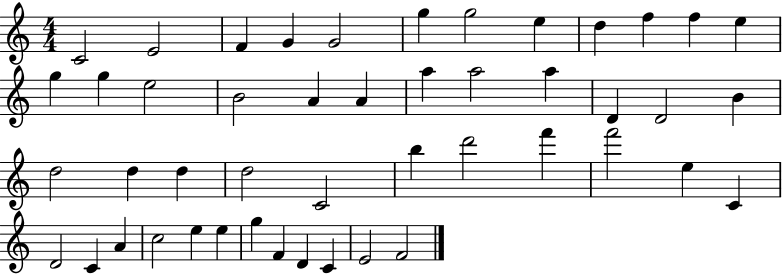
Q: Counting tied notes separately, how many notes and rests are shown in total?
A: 47